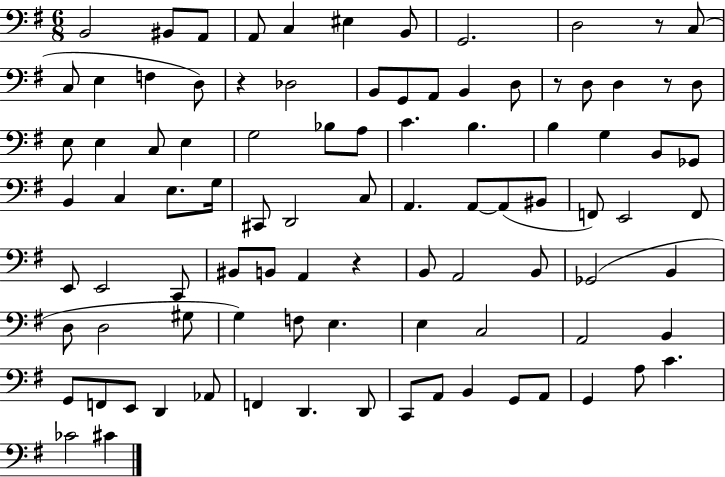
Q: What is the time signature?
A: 6/8